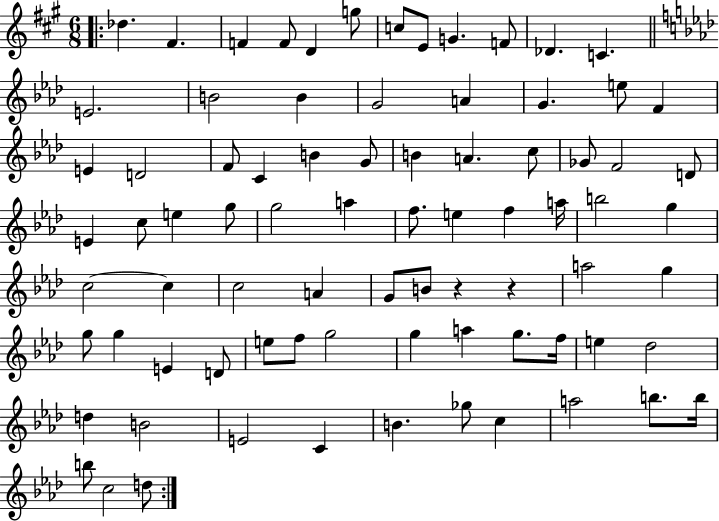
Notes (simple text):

Db5/q. F#4/q. F4/q F4/e D4/q G5/e C5/e E4/e G4/q. F4/e Db4/q. C4/q. E4/h. B4/h B4/q G4/h A4/q G4/q. E5/e F4/q E4/q D4/h F4/e C4/q B4/q G4/e B4/q A4/q. C5/e Gb4/e F4/h D4/e E4/q C5/e E5/q G5/e G5/h A5/q F5/e. E5/q F5/q A5/s B5/h G5/q C5/h C5/q C5/h A4/q G4/e B4/e R/q R/q A5/h G5/q G5/e G5/q E4/q D4/e E5/e F5/e G5/h G5/q A5/q G5/e. F5/s E5/q Db5/h D5/q B4/h E4/h C4/q B4/q. Gb5/e C5/q A5/h B5/e. B5/s B5/e C5/h D5/e